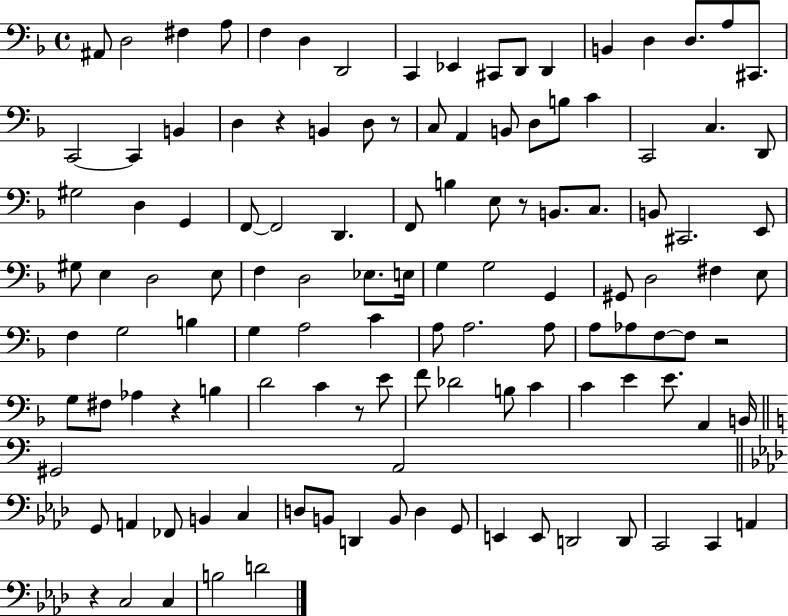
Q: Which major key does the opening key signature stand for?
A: F major